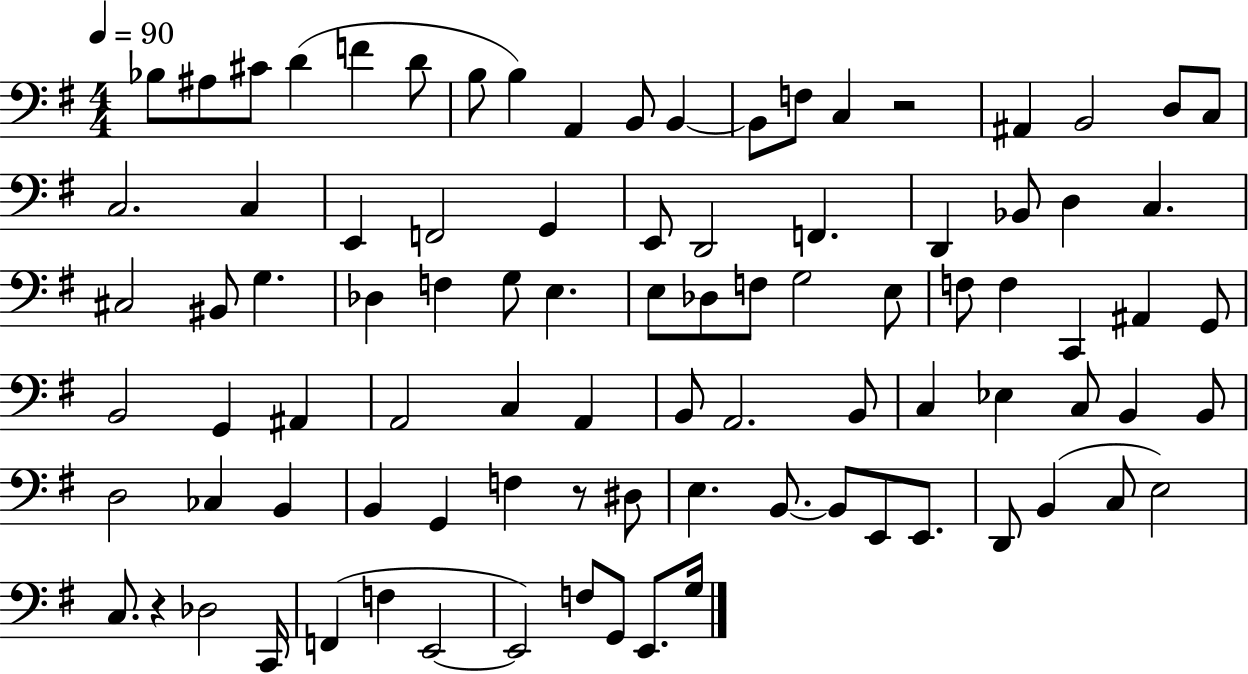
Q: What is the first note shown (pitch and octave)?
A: Bb3